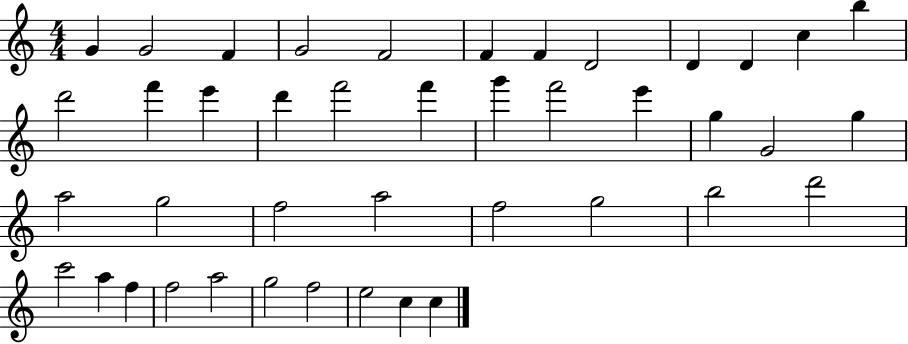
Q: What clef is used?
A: treble